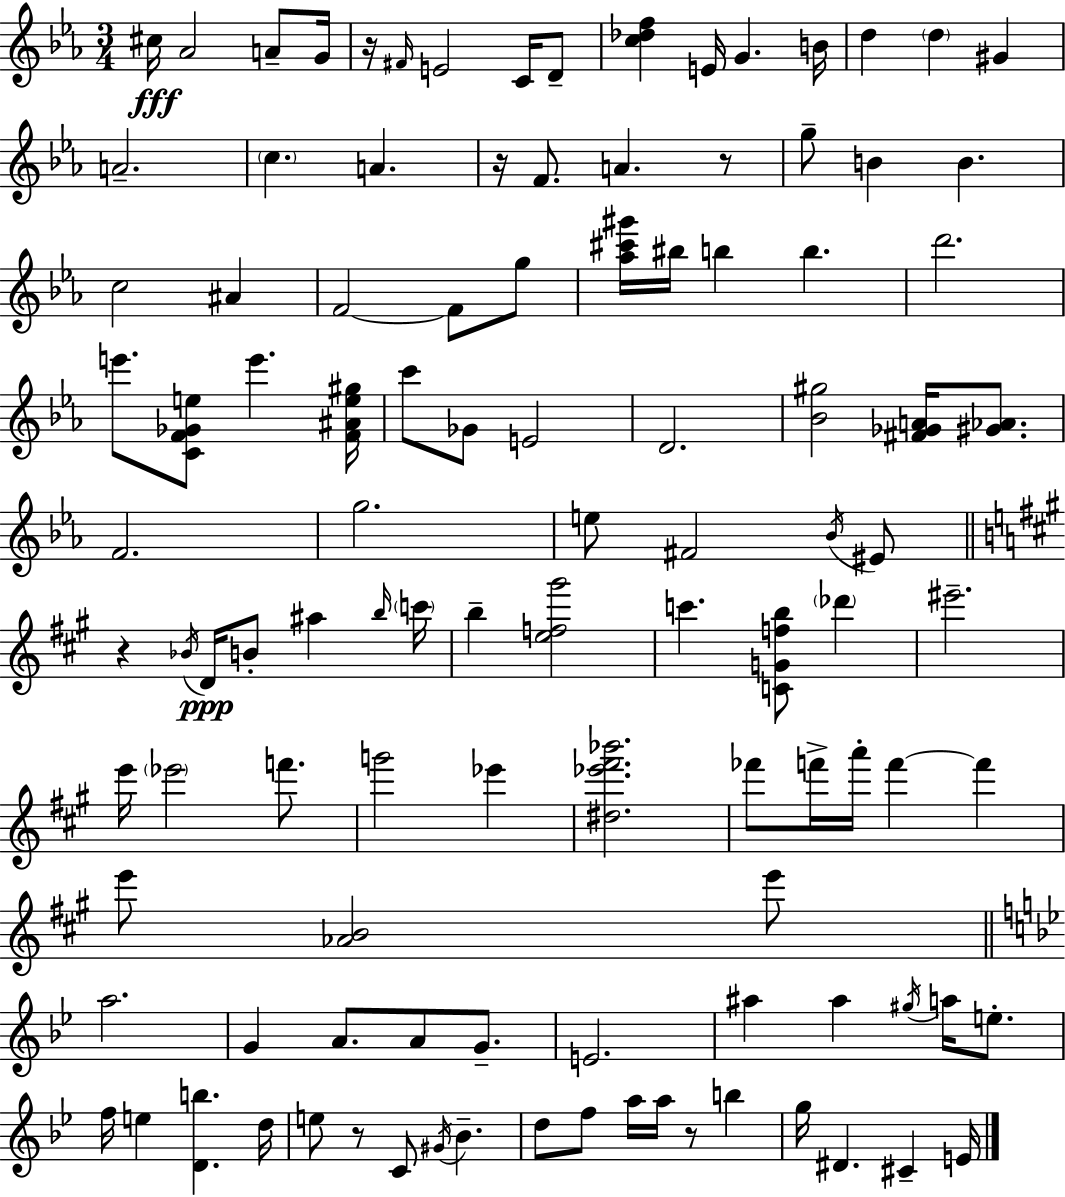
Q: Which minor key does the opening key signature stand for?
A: C minor